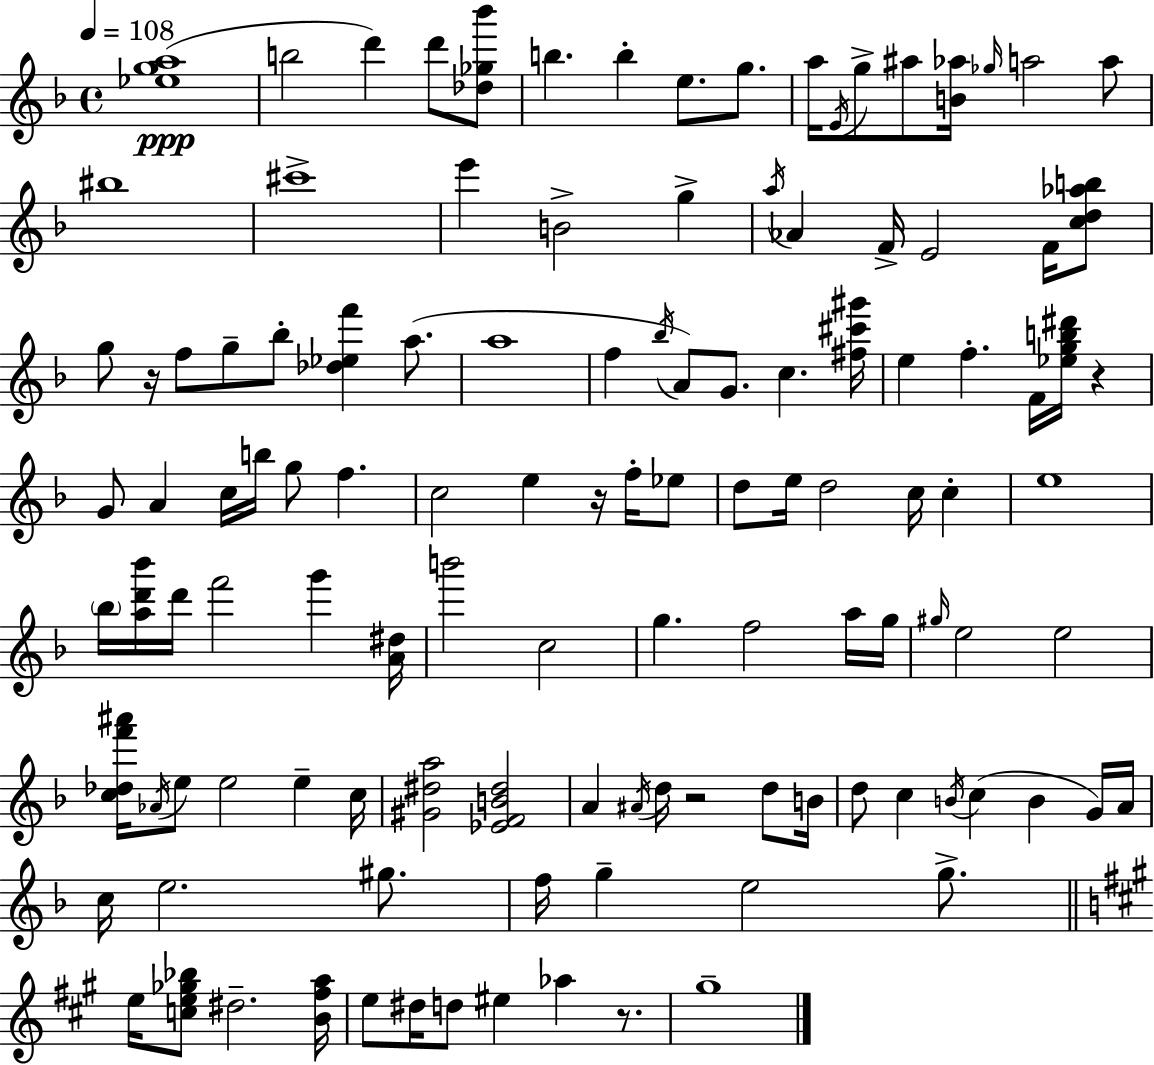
{
  \clef treble
  \time 4/4
  \defaultTimeSignature
  \key d \minor
  \tempo 4 = 108
  <ees'' g'' a''>1(\ppp | b''2 d'''4) d'''8 <des'' ges'' bes'''>8 | b''4. b''4-. e''8. g''8. | a''16 \acciaccatura { e'16 } g''8-> ais''8 <b' aes''>16 \grace { ges''16 } a''2 a''8 | \break bis''1 | cis'''1-> | e'''4 b'2-> g''4-> | \acciaccatura { a''16 } aes'4 f'16-> e'2 f'16 <c'' d'' aes'' b''>8 | \break g''8 r16 f''8 g''8-- bes''8-. <des'' ees'' f'''>4 a''8.( | a''1 | f''4 \acciaccatura { bes''16 }) a'8 g'8. c''4. <fis'' cis''' gis'''>16 | e''4 f''4.-. f'16 <ees'' g'' b'' dis'''>16 r4 | \break g'8 a'4 c''16 b''16 g''8 f''4. | c''2 e''4 r16 f''16-. ees''8 | d''8 e''16 d''2 c''16 c''4-. | e''1 | \break \parenthesize bes''16 <a'' d''' bes'''>16 d'''16 f'''2 g'''4 <a' dis''>16 | b'''2 c''2 | g''4. f''2 a''16 g''16 | \grace { gis''16 } e''2 e''2 | \break <c'' des'' f''' ais'''>16 \acciaccatura { aes'16 } e''8 e''2 e''4-- c''16 | <gis' dis'' a''>2 <ees' f' b' dis''>2 | a'4 \acciaccatura { ais'16 } d''16 r2 d''8 b'16 | d''8 c''4 \acciaccatura { b'16 } c''4( b'4 g'16) a'16 | \break c''16 e''2. gis''8. | f''16 g''4-- e''2 g''8.-> | \bar "||" \break \key a \major e''16 <c'' e'' ges'' bes''>8 dis''2.-- <b' fis'' a''>16 | e''8 dis''16 d''8 eis''4 aes''4 r8. | gis''1-- | \bar "|."
}